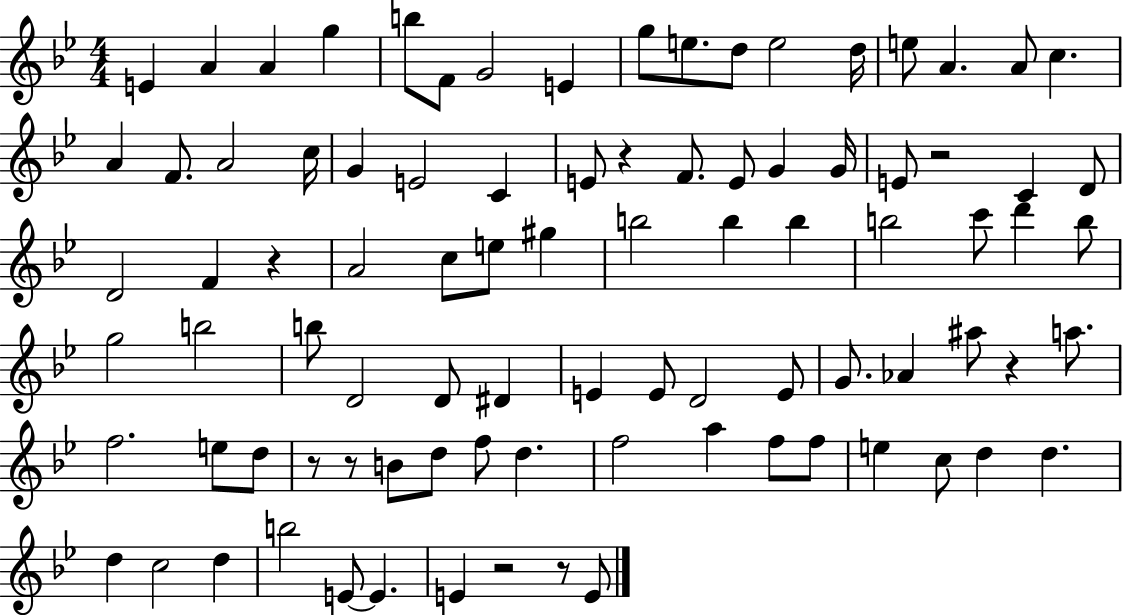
{
  \clef treble
  \numericTimeSignature
  \time 4/4
  \key bes \major
  e'4 a'4 a'4 g''4 | b''8 f'8 g'2 e'4 | g''8 e''8. d''8 e''2 d''16 | e''8 a'4. a'8 c''4. | \break a'4 f'8. a'2 c''16 | g'4 e'2 c'4 | e'8 r4 f'8. e'8 g'4 g'16 | e'8 r2 c'4 d'8 | \break d'2 f'4 r4 | a'2 c''8 e''8 gis''4 | b''2 b''4 b''4 | b''2 c'''8 d'''4 b''8 | \break g''2 b''2 | b''8 d'2 d'8 dis'4 | e'4 e'8 d'2 e'8 | g'8. aes'4 ais''8 r4 a''8. | \break f''2. e''8 d''8 | r8 r8 b'8 d''8 f''8 d''4. | f''2 a''4 f''8 f''8 | e''4 c''8 d''4 d''4. | \break d''4 c''2 d''4 | b''2 e'8~ e'4. | e'4 r2 r8 e'8 | \bar "|."
}